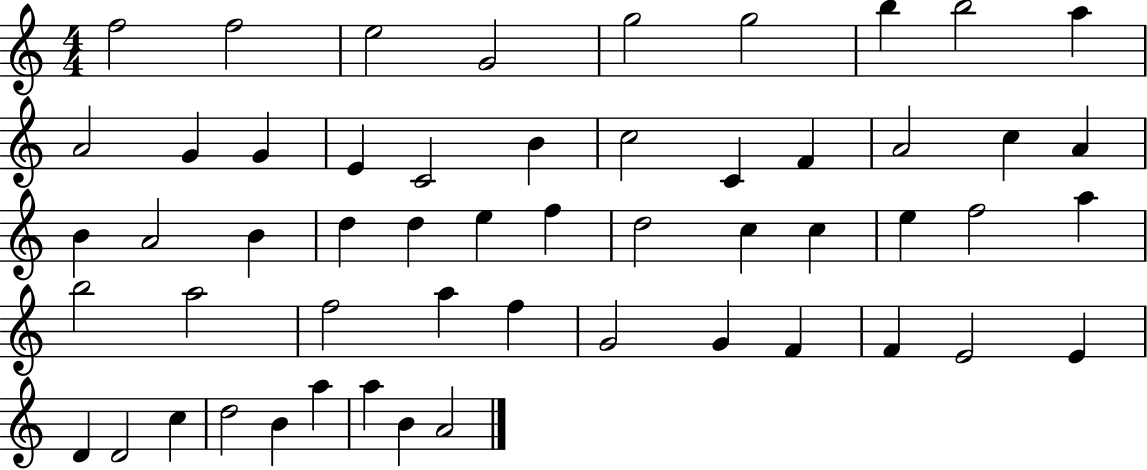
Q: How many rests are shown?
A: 0